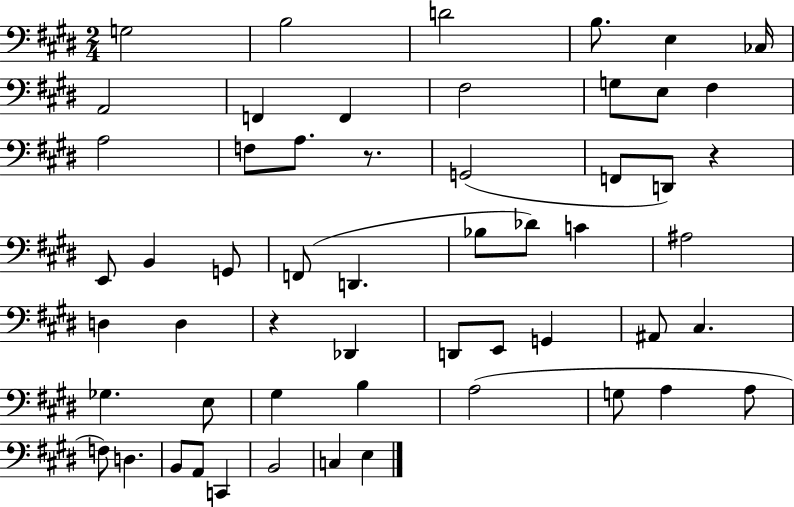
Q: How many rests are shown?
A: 3